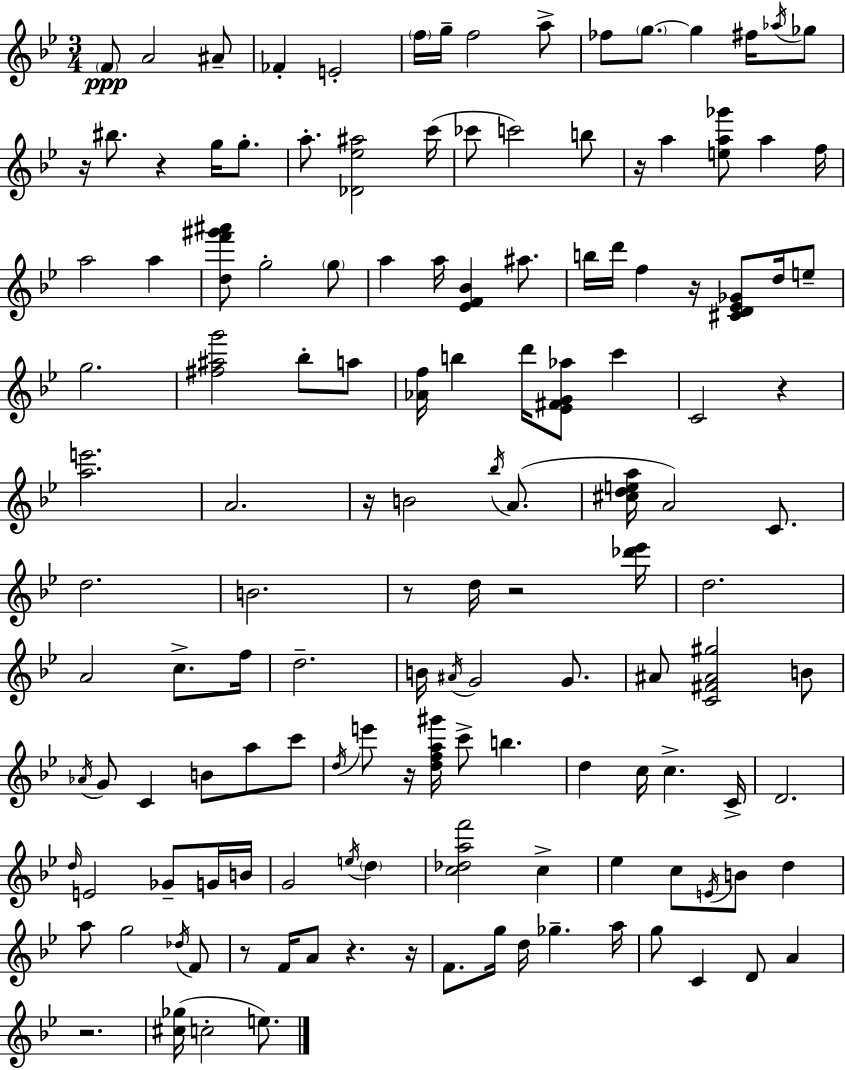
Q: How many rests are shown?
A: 13